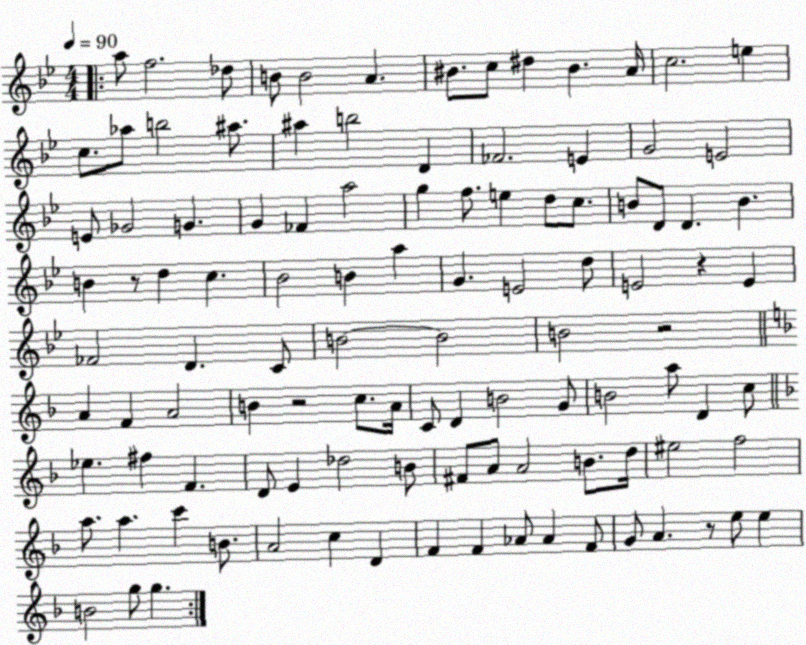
X:1
T:
M:4/4
L:1/8
Q:1/4=90
K:Bb
|: a f6 _d | =B =B4 A3 | ^B3/2 c ^d2 ^B3 A/2 | c6 =e2 |
c3/2 _a =b4 ^a3/2 | ^a2 =b4 D2 | _F6 =E2 | G4 =E4 |
=E _G4 =G3 | G2 _F2 a4 | g2 f3/2 =e2 d c3/2 | =B D D3 =B3 |
=B2 z d2 c3 | B4 =B2 a2 | G3 =E4 d | =E4 z2 =E2 |
_F4 D3 C | =B4- =B4 | =B4 z4 ||
K:Dm
A2 F2 A4 | =B2 z4 c3/2 A/2 | C D2 =B4 G | =B4 a D2 c ||
K:F
_e3 ^f2 =F3 | D E2 _d4 =B | ^F A A4 =B3/2 d/2 | ^e4 f4 |
a3/2 a3 c'2 =B3/2 | A4 c2 D2 | F2 F2 _A _A2 F | G A3 z e e2 |
=B4 g g3 :|